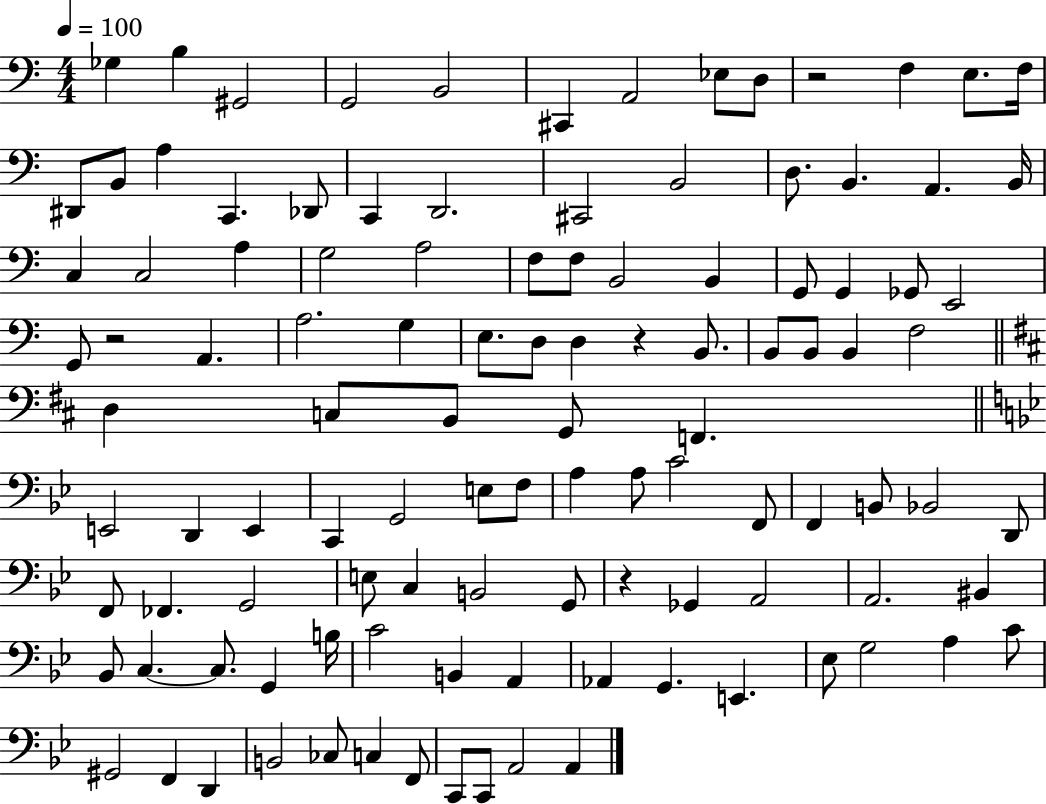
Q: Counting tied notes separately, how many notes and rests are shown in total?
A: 111